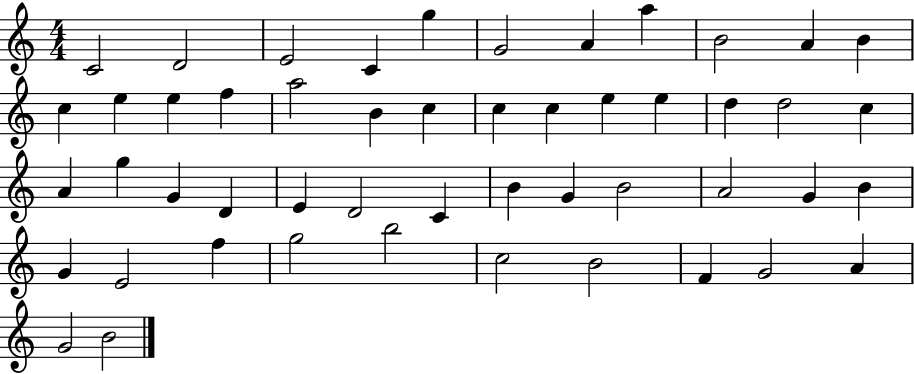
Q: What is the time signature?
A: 4/4